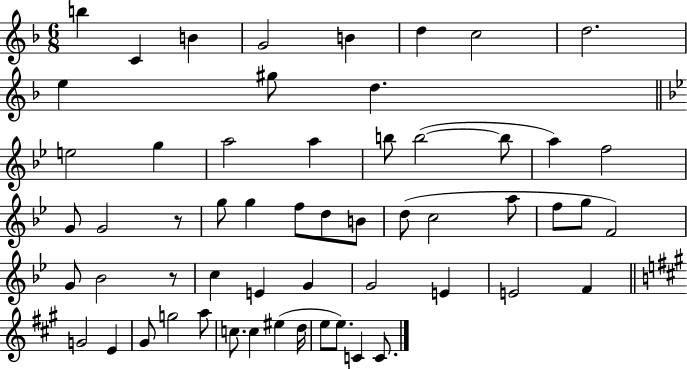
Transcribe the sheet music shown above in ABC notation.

X:1
T:
M:6/8
L:1/8
K:F
=b2 C2 =B2 | G4 =B2 | d2 c4 | d6 |
e2 ^g d3 ||
K:Bb
=e4 g2 | a4 a2 | =b (=b4- =b | a2) f4 |
G G4 z | g g2 f d =B | (d c4 a | f g F4) |
G B4 z | c2 =E2 G2 | G4 =E2 | =E4 F2 ||
K:A
=G4 E2 | G =g4 a | =c3/2 =c2 (^e2 d/2 | e e3/2) =C2 =C3/2 |]